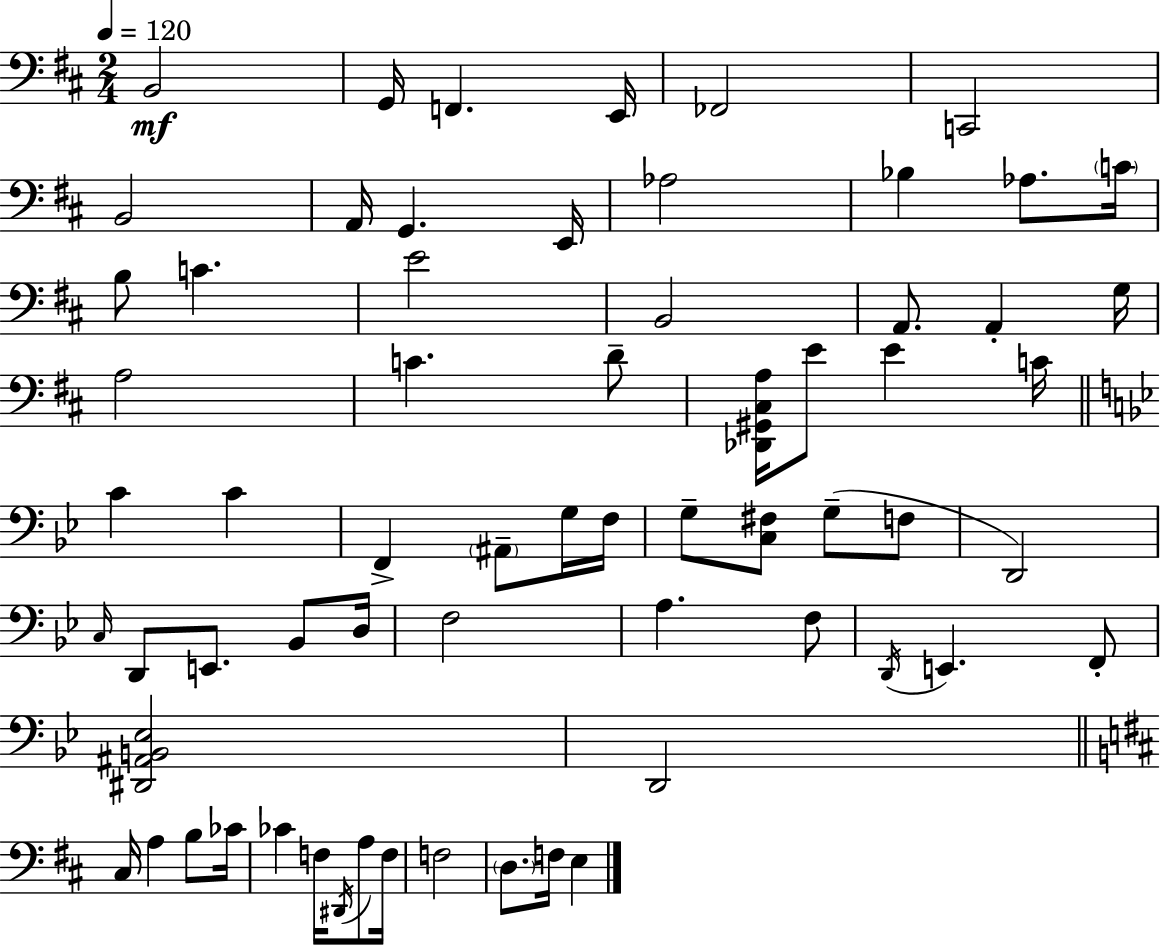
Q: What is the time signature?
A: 2/4